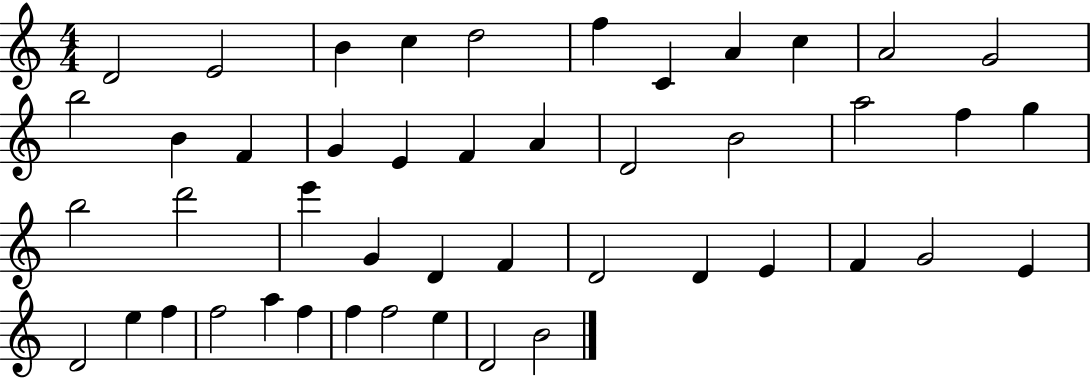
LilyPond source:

{
  \clef treble
  \numericTimeSignature
  \time 4/4
  \key c \major
  d'2 e'2 | b'4 c''4 d''2 | f''4 c'4 a'4 c''4 | a'2 g'2 | \break b''2 b'4 f'4 | g'4 e'4 f'4 a'4 | d'2 b'2 | a''2 f''4 g''4 | \break b''2 d'''2 | e'''4 g'4 d'4 f'4 | d'2 d'4 e'4 | f'4 g'2 e'4 | \break d'2 e''4 f''4 | f''2 a''4 f''4 | f''4 f''2 e''4 | d'2 b'2 | \break \bar "|."
}